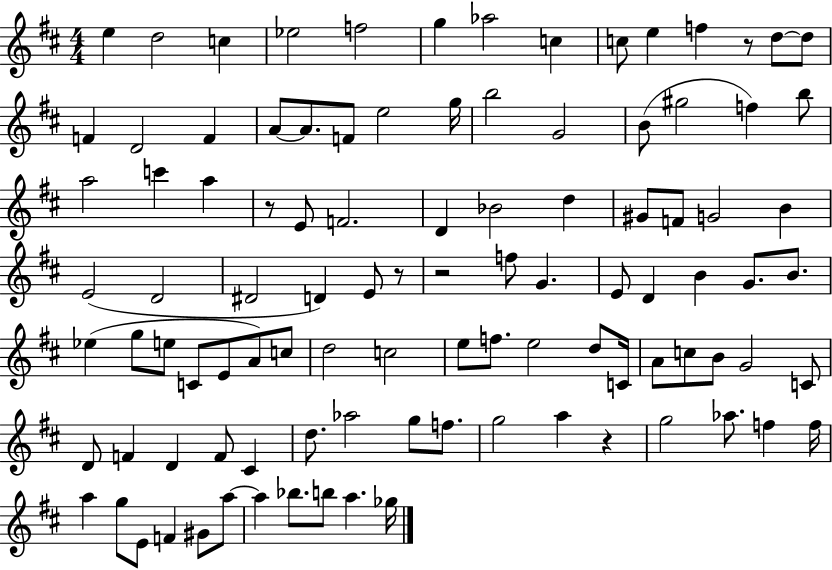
{
  \clef treble
  \numericTimeSignature
  \time 4/4
  \key d \major
  e''4 d''2 c''4 | ees''2 f''2 | g''4 aes''2 c''4 | c''8 e''4 f''4 r8 d''8~ d''8 | \break f'4 d'2 f'4 | a'8~ a'8. f'8 e''2 g''16 | b''2 g'2 | b'8( gis''2 f''4) b''8 | \break a''2 c'''4 a''4 | r8 e'8 f'2. | d'4 bes'2 d''4 | gis'8 f'8 g'2 b'4 | \break e'2( d'2 | dis'2 d'4) e'8 r8 | r2 f''8 g'4. | e'8 d'4 b'4 g'8. b'8. | \break ees''4( g''8 e''8 c'8 e'8 a'8) c''8 | d''2 c''2 | e''8 f''8. e''2 d''8 c'16 | a'8 c''8 b'8 g'2 c'8 | \break d'8 f'4 d'4 f'8 cis'4 | d''8. aes''2 g''8 f''8. | g''2 a''4 r4 | g''2 aes''8. f''4 f''16 | \break a''4 g''8 e'8 f'4 gis'8 a''8~ | a''4 bes''8. b''8 a''4. ges''16 | \bar "|."
}